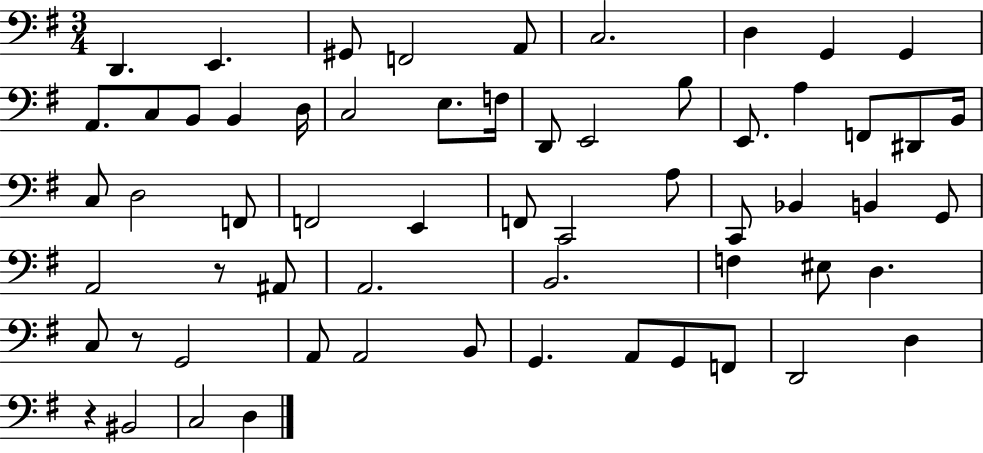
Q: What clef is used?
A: bass